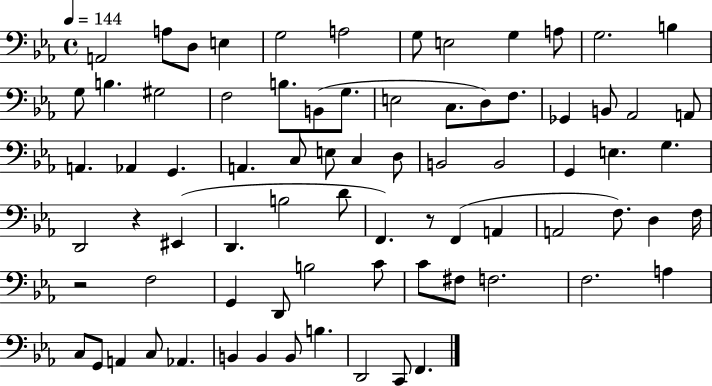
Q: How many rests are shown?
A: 3